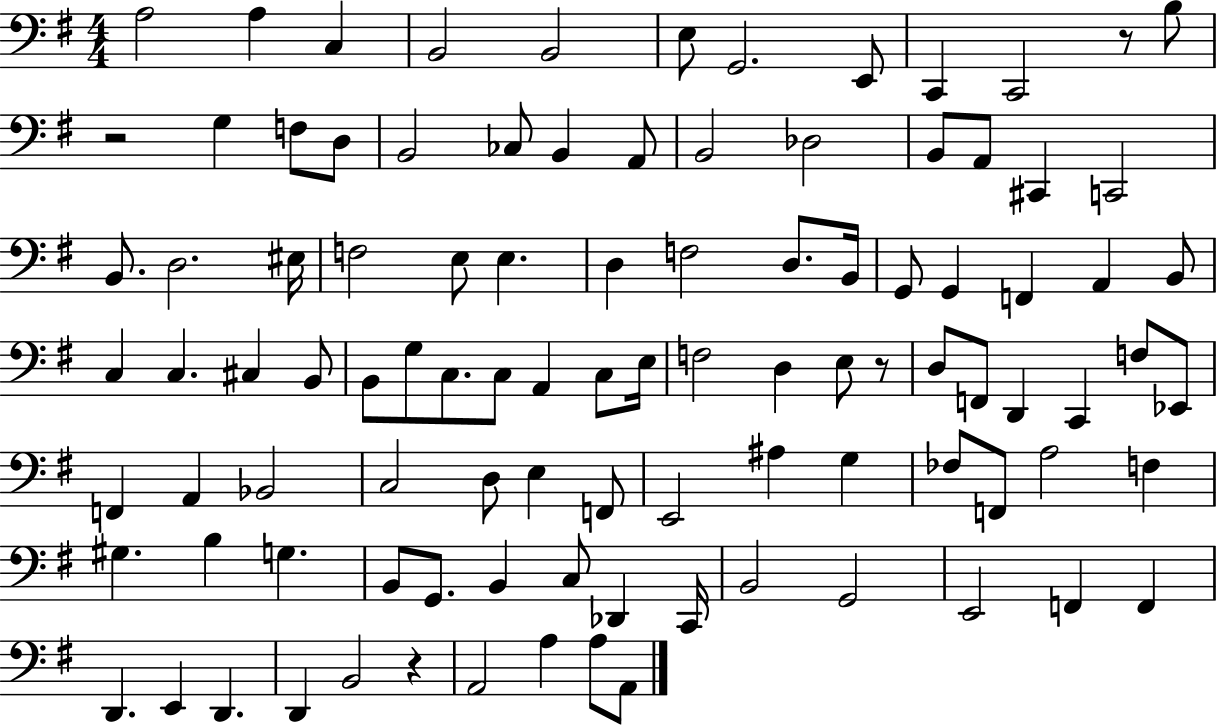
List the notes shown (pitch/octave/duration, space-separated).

A3/h A3/q C3/q B2/h B2/h E3/e G2/h. E2/e C2/q C2/h R/e B3/e R/h G3/q F3/e D3/e B2/h Cb3/e B2/q A2/e B2/h Db3/h B2/e A2/e C#2/q C2/h B2/e. D3/h. E#3/s F3/h E3/e E3/q. D3/q F3/h D3/e. B2/s G2/e G2/q F2/q A2/q B2/e C3/q C3/q. C#3/q B2/e B2/e G3/e C3/e. C3/e A2/q C3/e E3/s F3/h D3/q E3/e R/e D3/e F2/e D2/q C2/q F3/e Eb2/e F2/q A2/q Bb2/h C3/h D3/e E3/q F2/e E2/h A#3/q G3/q Fb3/e F2/e A3/h F3/q G#3/q. B3/q G3/q. B2/e G2/e. B2/q C3/e Db2/q C2/s B2/h G2/h E2/h F2/q F2/q D2/q. E2/q D2/q. D2/q B2/h R/q A2/h A3/q A3/e A2/e